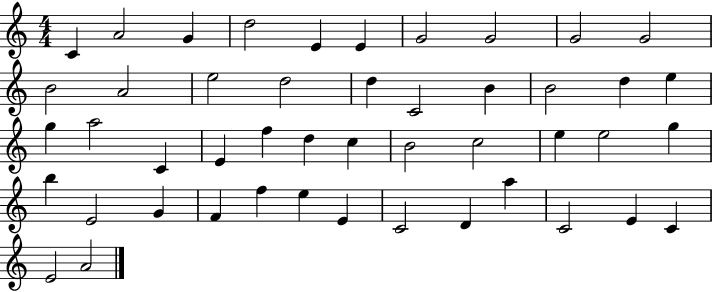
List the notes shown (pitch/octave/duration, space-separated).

C4/q A4/h G4/q D5/h E4/q E4/q G4/h G4/h G4/h G4/h B4/h A4/h E5/h D5/h D5/q C4/h B4/q B4/h D5/q E5/q G5/q A5/h C4/q E4/q F5/q D5/q C5/q B4/h C5/h E5/q E5/h G5/q B5/q E4/h G4/q F4/q F5/q E5/q E4/q C4/h D4/q A5/q C4/h E4/q C4/q E4/h A4/h